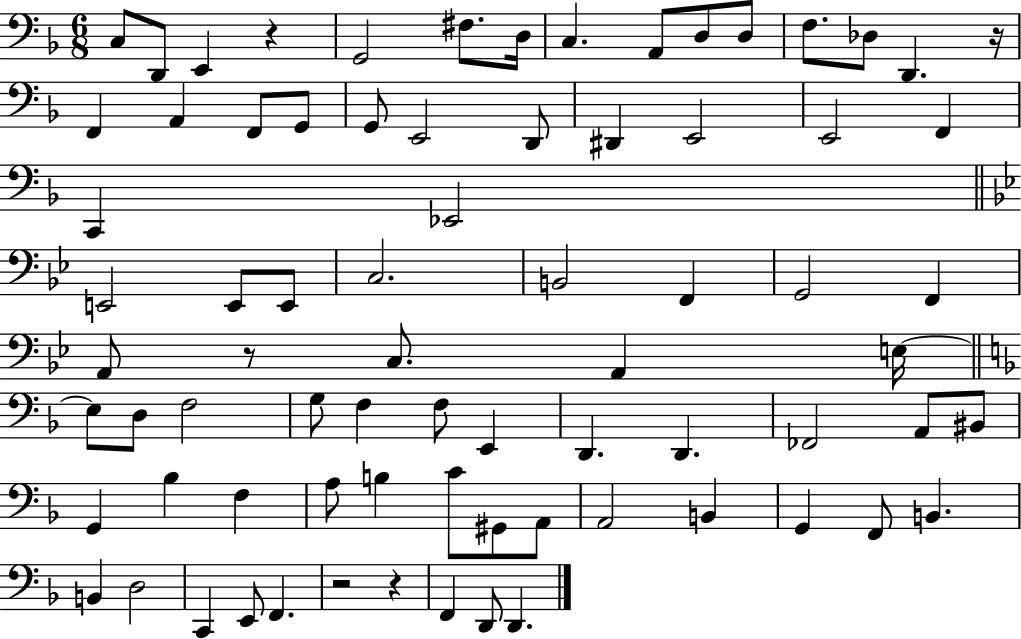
C3/e D2/e E2/q R/q G2/h F#3/e. D3/s C3/q. A2/e D3/e D3/e F3/e. Db3/e D2/q. R/s F2/q A2/q F2/e G2/e G2/e E2/h D2/e D#2/q E2/h E2/h F2/q C2/q Eb2/h E2/h E2/e E2/e C3/h. B2/h F2/q G2/h F2/q A2/e R/e C3/e. A2/q E3/s E3/e D3/e F3/h G3/e F3/q F3/e E2/q D2/q. D2/q. Fb2/h A2/e B#2/e G2/q Bb3/q F3/q A3/e B3/q C4/e G#2/e A2/e A2/h B2/q G2/q F2/e B2/q. B2/q D3/h C2/q E2/e F2/q. R/h R/q F2/q D2/e D2/q.